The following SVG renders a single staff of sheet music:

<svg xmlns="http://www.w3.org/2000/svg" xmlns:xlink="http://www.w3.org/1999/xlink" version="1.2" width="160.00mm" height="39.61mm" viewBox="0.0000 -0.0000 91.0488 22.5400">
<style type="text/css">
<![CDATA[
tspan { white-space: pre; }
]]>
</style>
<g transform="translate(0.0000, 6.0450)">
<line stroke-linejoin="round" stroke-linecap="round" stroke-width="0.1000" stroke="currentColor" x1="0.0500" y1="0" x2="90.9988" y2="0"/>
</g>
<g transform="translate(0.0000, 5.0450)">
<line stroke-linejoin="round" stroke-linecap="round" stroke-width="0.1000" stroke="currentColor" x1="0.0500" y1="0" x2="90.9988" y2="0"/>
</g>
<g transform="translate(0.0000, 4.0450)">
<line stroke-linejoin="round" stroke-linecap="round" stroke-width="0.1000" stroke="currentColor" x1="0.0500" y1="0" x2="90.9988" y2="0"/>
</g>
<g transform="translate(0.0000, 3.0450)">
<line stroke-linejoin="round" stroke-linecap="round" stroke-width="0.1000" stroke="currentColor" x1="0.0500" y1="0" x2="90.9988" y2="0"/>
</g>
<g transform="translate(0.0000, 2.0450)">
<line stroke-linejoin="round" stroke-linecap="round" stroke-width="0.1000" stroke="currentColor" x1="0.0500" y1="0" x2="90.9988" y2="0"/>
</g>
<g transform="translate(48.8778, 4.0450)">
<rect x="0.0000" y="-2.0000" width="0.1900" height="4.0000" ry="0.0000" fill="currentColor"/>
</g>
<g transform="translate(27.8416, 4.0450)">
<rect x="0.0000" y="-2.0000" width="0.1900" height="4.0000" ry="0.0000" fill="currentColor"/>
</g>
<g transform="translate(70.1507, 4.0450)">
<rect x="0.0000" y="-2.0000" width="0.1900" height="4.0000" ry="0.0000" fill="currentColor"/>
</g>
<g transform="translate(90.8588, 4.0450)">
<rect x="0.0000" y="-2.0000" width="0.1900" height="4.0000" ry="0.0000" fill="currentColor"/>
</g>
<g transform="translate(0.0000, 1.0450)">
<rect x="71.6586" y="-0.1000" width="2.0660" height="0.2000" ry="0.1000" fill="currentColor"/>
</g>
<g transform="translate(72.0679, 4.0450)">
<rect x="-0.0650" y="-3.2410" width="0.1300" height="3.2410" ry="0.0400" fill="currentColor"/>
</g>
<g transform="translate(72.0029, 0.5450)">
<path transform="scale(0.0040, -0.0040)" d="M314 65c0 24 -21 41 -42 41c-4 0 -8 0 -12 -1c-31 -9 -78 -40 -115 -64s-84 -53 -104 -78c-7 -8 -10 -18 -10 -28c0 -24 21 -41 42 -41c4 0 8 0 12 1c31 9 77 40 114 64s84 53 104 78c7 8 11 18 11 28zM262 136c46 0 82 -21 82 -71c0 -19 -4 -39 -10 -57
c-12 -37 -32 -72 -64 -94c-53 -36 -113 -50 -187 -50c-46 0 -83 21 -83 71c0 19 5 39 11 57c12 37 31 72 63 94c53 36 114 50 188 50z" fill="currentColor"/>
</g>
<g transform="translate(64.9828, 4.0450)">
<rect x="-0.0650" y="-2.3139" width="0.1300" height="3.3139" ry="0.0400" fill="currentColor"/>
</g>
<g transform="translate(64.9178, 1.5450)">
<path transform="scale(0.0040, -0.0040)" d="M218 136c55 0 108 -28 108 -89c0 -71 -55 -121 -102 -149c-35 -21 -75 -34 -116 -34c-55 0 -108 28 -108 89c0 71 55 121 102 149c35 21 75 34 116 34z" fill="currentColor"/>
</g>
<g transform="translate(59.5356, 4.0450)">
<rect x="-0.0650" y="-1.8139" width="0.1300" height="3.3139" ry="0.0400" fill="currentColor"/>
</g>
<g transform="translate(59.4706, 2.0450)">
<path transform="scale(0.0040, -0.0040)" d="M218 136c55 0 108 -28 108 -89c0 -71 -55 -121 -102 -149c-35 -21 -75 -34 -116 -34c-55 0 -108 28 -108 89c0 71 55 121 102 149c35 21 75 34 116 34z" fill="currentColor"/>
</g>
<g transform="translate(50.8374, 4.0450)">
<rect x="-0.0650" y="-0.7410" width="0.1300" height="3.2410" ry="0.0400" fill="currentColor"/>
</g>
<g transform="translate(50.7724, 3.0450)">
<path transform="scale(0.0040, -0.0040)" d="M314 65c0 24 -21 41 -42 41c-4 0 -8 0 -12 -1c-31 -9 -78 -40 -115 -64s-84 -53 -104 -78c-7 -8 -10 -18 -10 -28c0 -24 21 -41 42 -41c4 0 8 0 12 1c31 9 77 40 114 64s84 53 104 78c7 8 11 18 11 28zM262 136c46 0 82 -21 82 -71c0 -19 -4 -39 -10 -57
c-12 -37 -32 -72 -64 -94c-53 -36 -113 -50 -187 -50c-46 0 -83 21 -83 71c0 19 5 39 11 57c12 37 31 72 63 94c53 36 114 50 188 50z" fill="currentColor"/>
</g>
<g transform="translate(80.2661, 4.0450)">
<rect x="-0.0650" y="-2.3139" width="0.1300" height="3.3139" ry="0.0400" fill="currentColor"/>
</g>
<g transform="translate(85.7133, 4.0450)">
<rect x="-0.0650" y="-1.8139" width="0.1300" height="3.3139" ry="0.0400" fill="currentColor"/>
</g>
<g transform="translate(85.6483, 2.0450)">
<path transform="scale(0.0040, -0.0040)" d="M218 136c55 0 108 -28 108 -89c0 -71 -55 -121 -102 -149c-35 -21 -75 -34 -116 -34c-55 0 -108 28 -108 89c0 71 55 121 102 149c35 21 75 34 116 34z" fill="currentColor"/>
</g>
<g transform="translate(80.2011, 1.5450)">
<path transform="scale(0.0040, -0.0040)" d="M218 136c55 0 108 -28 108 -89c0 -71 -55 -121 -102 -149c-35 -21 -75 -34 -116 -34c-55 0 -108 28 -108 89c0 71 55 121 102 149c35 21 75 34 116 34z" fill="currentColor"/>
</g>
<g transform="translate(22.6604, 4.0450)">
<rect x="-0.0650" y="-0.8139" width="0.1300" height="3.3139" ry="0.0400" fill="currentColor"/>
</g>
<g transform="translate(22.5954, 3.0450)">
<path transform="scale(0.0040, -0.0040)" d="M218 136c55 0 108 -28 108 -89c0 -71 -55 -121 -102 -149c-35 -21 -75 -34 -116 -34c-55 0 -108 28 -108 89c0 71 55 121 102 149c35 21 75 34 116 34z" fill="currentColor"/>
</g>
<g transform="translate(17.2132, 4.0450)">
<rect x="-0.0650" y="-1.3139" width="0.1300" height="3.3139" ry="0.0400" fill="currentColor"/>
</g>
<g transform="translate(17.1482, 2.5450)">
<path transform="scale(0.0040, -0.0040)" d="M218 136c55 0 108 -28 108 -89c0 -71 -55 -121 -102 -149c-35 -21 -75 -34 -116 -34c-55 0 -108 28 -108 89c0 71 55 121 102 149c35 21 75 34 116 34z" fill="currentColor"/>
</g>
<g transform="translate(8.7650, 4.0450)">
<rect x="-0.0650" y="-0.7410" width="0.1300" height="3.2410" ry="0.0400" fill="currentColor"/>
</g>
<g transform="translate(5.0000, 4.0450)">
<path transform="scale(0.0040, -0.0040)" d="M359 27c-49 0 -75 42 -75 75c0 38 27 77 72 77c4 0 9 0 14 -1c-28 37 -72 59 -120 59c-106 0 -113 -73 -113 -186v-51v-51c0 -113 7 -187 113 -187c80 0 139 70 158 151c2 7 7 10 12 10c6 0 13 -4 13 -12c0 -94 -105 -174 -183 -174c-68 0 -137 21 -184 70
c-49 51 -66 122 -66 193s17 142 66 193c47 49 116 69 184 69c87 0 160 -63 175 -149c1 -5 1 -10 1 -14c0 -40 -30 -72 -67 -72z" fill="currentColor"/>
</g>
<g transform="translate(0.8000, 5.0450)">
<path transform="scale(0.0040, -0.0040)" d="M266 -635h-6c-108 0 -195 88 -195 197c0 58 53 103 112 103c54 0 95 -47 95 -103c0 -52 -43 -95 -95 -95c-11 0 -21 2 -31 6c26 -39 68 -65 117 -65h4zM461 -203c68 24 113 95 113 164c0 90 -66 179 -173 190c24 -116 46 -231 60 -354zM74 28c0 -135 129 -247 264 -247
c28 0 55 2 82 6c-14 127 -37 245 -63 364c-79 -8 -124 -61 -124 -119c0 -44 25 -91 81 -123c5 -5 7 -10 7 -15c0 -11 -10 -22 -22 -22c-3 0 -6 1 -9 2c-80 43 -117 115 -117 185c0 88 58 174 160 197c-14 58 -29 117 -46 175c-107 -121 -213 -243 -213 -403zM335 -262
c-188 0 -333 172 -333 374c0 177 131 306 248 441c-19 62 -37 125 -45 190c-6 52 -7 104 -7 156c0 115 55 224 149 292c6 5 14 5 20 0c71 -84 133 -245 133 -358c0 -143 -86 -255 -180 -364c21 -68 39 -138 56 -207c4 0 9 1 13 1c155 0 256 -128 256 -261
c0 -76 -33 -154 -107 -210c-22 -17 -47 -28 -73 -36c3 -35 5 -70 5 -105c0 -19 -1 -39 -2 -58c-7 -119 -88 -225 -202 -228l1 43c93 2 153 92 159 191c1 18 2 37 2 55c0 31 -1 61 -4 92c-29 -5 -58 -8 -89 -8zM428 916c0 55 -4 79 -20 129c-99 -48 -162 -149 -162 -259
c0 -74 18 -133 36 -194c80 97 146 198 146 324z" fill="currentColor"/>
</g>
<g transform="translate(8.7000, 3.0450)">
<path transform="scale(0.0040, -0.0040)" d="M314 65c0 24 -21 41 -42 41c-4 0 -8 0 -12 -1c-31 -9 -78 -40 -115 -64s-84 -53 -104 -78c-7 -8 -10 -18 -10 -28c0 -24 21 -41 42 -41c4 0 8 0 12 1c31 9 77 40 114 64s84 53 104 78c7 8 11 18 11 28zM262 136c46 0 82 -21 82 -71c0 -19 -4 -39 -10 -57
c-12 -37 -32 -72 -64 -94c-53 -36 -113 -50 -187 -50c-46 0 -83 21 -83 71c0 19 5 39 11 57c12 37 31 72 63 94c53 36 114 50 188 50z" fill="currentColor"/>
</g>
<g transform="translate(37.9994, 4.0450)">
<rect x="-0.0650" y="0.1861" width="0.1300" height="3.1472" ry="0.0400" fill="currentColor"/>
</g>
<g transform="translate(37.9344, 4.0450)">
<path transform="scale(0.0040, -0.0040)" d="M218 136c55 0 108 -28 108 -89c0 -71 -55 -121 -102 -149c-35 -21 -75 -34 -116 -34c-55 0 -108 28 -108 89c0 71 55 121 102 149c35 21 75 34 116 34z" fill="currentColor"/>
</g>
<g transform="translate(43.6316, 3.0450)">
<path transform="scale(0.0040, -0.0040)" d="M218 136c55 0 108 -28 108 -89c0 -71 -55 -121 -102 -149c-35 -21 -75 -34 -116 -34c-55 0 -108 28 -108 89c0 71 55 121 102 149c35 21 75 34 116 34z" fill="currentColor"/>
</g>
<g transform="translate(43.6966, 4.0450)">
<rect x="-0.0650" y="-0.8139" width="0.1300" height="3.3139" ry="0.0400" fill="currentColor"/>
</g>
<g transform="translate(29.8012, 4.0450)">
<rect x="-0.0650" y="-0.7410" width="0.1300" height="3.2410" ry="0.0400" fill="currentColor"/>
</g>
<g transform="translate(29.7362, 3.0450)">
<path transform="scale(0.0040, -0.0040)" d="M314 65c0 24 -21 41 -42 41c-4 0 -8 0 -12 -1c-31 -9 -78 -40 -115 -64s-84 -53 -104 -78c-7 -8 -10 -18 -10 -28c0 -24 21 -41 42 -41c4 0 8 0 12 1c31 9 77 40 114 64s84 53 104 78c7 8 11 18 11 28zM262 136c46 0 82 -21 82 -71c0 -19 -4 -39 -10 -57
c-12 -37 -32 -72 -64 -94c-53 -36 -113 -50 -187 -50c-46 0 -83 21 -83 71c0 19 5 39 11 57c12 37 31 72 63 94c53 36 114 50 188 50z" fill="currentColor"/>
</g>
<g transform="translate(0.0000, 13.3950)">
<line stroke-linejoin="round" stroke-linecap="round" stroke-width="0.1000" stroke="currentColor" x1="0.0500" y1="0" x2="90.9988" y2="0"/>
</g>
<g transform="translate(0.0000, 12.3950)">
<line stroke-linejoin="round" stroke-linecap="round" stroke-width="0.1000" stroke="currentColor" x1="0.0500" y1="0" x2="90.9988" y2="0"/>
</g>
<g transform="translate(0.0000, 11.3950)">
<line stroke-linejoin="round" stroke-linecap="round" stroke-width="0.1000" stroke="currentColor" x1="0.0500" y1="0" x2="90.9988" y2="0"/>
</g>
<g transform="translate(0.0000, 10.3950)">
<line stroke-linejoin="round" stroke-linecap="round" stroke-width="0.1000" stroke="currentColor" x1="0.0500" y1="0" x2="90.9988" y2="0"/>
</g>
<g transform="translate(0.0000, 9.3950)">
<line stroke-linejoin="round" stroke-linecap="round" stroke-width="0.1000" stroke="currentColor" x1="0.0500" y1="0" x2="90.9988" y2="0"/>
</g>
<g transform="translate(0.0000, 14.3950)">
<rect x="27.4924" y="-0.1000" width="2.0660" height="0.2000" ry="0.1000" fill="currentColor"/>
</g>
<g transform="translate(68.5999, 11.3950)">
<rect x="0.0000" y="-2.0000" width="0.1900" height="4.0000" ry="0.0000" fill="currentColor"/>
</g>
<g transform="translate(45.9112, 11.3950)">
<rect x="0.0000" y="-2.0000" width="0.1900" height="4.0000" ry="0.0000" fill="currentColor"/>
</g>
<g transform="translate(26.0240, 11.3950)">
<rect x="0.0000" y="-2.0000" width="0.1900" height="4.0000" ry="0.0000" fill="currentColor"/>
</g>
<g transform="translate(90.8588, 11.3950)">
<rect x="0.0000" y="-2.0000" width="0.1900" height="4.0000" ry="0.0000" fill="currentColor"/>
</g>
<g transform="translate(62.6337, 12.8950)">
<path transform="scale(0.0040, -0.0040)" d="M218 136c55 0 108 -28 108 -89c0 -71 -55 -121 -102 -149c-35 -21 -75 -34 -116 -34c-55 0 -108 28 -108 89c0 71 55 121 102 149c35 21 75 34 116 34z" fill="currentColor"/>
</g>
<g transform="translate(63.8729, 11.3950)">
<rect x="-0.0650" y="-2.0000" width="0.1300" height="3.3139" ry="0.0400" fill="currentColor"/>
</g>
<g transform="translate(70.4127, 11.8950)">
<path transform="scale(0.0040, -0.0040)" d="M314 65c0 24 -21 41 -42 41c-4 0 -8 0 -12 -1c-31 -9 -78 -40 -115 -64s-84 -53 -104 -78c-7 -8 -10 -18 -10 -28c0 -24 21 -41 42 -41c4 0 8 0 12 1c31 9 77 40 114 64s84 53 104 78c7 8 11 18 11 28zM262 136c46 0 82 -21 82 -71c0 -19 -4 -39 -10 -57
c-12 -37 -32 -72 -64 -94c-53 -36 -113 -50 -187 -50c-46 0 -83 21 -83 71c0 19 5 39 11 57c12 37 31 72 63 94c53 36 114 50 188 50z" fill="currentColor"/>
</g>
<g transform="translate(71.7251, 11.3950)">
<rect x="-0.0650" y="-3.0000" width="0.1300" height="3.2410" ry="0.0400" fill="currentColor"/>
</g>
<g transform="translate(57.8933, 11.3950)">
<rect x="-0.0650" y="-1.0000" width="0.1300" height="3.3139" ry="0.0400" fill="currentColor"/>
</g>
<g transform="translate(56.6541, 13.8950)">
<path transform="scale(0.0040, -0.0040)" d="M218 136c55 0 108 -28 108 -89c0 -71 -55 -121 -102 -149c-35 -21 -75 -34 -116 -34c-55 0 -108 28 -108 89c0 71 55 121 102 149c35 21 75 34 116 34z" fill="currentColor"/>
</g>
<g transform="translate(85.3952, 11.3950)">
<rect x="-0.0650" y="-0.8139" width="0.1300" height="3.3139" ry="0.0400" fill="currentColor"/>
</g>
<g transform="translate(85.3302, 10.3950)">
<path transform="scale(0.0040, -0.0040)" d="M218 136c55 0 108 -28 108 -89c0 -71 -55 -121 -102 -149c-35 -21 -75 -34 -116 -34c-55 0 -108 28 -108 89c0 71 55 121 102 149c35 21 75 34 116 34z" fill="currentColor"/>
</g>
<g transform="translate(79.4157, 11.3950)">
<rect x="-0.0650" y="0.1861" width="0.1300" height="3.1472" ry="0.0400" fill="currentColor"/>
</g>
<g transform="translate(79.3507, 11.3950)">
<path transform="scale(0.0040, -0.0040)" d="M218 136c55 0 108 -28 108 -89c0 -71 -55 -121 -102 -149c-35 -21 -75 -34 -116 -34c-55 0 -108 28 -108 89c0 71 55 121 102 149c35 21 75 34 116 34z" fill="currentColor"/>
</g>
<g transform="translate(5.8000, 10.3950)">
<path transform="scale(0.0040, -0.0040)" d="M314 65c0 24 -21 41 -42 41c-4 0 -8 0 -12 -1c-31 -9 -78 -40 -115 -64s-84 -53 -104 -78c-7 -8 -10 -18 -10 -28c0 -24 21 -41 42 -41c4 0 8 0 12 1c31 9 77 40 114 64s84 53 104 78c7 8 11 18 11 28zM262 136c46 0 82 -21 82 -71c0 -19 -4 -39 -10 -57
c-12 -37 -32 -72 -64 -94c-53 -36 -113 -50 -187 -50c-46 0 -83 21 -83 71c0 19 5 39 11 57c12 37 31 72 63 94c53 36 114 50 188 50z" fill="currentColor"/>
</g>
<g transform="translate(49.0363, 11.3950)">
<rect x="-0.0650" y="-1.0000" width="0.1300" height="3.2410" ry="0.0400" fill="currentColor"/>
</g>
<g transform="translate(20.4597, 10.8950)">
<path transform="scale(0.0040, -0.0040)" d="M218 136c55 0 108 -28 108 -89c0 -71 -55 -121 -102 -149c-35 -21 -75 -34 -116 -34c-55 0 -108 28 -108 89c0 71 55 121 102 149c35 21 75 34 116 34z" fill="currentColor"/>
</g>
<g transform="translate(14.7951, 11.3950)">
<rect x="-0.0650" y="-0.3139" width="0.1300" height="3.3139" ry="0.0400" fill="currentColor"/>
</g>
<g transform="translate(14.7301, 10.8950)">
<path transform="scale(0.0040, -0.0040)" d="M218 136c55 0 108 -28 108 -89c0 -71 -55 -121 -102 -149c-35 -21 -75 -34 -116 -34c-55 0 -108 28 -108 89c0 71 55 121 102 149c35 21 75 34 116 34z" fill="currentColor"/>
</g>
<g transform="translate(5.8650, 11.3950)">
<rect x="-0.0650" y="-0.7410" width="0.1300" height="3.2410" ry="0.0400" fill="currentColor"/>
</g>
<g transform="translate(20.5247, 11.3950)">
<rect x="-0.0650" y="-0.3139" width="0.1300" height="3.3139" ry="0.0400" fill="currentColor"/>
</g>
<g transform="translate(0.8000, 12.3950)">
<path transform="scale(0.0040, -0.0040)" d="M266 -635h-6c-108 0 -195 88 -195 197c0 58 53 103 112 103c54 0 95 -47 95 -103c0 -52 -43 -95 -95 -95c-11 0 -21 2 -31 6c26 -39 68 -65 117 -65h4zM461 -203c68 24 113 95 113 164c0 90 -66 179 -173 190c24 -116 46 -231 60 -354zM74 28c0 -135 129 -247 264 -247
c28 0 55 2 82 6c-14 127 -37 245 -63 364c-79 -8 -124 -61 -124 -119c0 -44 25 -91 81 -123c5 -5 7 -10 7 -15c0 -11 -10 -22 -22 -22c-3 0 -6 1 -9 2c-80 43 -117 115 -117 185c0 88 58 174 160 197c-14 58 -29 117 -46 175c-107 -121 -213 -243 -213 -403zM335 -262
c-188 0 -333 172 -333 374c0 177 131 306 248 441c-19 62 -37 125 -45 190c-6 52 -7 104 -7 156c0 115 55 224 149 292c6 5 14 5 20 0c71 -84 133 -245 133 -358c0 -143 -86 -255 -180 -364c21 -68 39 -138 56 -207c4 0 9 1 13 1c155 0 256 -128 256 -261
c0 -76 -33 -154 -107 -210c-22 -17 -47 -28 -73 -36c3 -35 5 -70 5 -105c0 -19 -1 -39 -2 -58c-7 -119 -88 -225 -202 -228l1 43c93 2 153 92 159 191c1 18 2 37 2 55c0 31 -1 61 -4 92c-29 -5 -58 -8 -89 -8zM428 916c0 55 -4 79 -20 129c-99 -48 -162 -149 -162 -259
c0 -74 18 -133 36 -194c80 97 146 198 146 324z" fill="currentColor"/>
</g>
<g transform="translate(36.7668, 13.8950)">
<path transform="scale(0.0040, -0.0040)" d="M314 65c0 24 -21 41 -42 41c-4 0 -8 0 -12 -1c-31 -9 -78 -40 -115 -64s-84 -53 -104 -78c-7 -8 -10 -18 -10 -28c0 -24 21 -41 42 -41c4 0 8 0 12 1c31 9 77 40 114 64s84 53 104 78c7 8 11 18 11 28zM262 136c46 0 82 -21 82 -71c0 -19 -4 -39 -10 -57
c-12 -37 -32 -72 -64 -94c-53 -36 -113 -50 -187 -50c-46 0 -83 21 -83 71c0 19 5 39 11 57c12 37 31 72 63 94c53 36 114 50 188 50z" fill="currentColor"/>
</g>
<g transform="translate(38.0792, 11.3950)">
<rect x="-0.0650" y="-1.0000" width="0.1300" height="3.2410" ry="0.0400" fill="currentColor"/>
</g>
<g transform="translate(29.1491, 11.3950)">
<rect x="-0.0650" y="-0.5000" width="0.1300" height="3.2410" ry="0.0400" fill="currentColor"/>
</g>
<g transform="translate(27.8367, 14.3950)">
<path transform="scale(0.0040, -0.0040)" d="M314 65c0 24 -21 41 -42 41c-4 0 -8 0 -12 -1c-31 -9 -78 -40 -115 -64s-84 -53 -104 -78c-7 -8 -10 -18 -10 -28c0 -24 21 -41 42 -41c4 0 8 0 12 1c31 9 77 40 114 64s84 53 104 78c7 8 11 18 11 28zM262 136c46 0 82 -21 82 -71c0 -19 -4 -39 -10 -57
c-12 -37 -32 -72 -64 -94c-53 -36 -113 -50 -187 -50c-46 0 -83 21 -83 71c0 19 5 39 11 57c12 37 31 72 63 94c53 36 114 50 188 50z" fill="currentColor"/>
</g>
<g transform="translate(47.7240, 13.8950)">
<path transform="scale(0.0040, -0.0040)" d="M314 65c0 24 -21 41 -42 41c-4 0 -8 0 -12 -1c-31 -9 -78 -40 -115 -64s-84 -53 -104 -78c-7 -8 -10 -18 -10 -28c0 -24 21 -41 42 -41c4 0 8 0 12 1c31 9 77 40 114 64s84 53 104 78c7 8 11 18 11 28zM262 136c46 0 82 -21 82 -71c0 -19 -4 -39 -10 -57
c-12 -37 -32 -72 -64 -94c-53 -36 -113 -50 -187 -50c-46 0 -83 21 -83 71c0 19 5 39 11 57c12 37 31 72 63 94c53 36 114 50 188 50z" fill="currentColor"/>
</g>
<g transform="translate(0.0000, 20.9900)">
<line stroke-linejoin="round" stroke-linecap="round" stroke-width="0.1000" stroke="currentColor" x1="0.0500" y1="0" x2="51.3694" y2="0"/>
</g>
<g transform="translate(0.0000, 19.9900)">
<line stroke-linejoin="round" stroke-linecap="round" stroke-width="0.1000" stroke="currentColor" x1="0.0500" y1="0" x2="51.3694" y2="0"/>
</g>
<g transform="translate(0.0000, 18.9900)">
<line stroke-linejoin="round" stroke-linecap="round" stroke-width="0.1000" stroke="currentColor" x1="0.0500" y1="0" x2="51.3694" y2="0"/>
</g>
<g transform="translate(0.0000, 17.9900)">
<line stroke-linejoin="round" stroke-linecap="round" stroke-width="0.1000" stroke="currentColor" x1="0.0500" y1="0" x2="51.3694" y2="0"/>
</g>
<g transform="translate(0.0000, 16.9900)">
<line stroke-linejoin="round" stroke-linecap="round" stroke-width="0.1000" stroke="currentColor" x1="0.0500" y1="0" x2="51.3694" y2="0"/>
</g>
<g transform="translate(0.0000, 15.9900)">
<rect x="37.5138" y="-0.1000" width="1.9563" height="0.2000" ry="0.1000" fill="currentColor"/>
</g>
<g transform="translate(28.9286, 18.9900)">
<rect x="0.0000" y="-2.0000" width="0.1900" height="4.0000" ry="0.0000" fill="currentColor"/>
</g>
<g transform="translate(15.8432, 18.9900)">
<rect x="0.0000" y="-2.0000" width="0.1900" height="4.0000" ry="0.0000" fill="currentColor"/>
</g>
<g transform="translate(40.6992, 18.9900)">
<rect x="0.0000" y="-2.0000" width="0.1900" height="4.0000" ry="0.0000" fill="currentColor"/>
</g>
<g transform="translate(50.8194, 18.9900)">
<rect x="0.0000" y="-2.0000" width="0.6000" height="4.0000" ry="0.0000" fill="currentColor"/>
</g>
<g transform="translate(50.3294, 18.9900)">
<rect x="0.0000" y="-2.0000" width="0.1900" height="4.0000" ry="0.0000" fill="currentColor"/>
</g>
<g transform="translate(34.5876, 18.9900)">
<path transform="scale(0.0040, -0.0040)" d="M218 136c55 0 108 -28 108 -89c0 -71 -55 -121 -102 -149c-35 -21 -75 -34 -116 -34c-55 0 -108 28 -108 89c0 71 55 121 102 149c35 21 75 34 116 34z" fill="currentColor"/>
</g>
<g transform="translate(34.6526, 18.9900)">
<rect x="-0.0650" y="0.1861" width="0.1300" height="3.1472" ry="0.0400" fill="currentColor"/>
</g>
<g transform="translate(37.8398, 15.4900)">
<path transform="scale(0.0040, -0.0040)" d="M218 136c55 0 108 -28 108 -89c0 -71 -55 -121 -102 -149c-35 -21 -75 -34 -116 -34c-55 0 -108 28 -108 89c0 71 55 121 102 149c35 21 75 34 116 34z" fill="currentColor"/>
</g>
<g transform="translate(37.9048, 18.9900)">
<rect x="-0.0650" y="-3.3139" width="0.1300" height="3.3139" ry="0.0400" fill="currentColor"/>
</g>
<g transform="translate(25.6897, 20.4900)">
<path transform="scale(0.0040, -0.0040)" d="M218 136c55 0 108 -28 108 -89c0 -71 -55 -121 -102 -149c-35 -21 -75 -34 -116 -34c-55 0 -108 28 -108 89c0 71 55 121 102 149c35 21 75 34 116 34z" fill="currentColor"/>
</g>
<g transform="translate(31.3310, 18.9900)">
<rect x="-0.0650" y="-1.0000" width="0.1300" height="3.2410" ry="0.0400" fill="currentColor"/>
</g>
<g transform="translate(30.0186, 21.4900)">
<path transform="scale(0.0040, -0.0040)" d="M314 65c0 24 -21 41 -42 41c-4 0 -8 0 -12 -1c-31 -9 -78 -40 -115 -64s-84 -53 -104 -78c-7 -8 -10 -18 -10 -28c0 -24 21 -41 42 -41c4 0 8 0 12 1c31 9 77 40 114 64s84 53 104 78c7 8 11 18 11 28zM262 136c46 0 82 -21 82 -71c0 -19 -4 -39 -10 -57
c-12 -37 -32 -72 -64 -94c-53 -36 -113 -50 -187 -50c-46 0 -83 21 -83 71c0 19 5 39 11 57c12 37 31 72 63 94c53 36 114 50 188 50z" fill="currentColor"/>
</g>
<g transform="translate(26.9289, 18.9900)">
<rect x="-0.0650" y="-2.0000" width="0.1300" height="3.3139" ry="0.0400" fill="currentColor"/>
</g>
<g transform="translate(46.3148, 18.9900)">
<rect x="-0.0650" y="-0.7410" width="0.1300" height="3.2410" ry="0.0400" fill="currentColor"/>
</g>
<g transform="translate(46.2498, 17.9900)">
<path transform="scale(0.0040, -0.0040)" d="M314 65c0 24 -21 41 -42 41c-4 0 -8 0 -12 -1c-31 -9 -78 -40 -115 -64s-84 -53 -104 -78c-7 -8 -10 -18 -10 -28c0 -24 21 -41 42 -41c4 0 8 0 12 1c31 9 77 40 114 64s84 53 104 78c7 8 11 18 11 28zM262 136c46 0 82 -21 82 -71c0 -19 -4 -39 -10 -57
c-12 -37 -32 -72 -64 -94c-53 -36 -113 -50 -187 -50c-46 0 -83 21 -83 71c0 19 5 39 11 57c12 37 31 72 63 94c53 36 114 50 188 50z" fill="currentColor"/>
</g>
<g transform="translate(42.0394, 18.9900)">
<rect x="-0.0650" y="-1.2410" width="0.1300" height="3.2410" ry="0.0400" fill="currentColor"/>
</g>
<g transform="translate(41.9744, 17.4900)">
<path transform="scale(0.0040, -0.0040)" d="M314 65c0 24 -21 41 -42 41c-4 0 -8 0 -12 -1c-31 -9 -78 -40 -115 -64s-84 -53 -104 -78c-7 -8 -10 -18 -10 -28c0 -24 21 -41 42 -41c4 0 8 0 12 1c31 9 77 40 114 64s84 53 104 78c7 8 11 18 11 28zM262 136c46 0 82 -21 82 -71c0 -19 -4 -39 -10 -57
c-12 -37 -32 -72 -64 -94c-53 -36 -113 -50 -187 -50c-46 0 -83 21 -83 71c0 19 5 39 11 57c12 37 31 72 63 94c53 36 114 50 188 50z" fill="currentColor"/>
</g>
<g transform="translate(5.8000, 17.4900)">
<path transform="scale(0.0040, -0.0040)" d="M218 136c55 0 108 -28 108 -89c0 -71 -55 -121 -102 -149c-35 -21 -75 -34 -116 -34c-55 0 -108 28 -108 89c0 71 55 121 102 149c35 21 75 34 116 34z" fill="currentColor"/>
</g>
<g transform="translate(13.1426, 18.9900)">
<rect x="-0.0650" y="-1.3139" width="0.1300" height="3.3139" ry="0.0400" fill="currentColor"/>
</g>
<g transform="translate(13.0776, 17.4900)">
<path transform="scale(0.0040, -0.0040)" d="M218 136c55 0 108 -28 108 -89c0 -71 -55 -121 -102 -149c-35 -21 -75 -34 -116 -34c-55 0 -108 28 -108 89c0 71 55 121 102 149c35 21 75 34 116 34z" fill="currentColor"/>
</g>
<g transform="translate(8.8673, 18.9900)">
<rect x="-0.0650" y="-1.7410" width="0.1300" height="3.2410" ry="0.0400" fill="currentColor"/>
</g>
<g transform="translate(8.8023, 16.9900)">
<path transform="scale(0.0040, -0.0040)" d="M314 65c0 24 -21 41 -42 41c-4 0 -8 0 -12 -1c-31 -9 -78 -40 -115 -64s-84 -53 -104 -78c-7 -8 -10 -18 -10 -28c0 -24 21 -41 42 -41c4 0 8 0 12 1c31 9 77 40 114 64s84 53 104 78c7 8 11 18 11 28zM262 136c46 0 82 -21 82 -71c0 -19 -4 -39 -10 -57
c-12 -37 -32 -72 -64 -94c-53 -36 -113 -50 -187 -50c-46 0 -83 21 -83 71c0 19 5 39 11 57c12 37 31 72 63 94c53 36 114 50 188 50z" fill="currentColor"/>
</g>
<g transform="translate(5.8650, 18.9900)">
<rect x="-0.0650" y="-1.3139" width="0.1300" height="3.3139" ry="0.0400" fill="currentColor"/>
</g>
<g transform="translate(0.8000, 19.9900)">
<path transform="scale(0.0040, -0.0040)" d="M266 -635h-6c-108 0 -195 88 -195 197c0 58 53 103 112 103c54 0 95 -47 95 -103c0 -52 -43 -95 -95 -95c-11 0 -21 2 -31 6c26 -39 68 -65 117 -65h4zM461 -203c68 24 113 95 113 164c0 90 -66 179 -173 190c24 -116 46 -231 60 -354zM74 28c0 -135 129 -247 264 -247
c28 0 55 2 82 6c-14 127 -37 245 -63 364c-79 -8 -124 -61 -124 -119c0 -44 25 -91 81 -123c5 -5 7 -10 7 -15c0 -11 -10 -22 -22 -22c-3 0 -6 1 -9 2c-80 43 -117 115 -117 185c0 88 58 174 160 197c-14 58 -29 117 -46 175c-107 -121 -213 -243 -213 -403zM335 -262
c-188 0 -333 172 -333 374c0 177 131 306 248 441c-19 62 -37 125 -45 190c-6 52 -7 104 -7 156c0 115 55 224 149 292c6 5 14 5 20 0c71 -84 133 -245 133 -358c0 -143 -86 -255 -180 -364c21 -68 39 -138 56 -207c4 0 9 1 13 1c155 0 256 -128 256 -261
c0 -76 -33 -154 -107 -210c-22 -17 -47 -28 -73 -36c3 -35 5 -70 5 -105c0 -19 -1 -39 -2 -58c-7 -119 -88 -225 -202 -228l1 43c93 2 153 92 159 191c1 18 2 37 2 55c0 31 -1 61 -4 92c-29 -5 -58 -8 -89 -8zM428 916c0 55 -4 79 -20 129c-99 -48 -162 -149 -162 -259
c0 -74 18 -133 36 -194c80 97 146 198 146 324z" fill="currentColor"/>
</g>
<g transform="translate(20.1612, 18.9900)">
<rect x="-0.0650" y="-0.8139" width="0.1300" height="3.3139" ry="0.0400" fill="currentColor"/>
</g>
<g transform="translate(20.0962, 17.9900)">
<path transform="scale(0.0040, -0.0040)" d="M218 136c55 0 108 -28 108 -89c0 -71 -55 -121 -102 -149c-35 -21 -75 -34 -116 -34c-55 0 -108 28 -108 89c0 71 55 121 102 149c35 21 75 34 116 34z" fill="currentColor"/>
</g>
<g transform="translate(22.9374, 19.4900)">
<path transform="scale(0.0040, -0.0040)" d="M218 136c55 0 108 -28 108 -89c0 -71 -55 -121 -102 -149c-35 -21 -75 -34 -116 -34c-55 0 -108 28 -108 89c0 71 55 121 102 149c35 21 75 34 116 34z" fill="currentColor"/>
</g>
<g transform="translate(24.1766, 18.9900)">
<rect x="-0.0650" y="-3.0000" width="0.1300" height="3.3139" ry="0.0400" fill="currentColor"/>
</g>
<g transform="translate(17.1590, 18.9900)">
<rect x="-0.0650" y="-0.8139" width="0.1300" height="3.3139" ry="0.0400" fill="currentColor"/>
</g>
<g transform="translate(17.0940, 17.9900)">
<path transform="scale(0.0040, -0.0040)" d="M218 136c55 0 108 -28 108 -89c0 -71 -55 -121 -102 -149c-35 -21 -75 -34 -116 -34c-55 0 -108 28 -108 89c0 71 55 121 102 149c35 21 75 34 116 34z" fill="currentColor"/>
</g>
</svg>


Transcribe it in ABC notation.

X:1
T:
M:C
L:1/8
K:C
d4 e2 d2 | d4 B2 d2 | d4 f2 g2 | b4 g2 f2 |
d4 c2 c2 | C4 D4 | D4 D2 F2 | A4 B2 d2 |
e2 f4 e2 | d2 d2 A2 F2 | D4 B2 b2 | e4 d4 |]